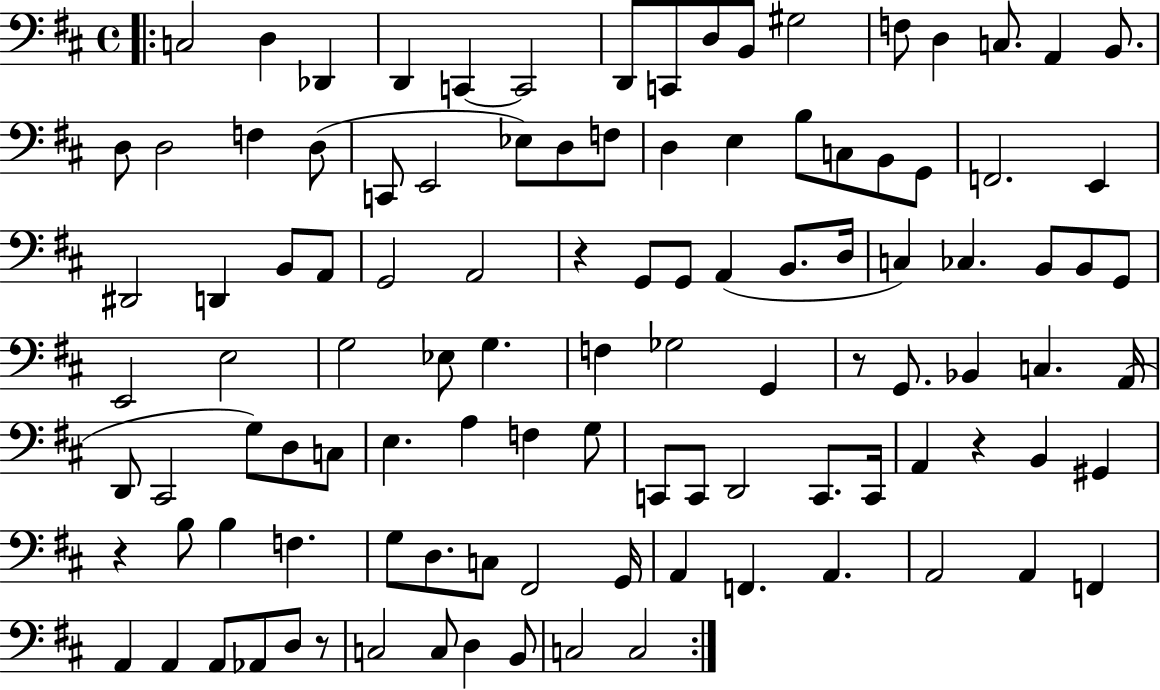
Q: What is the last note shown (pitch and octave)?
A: C3